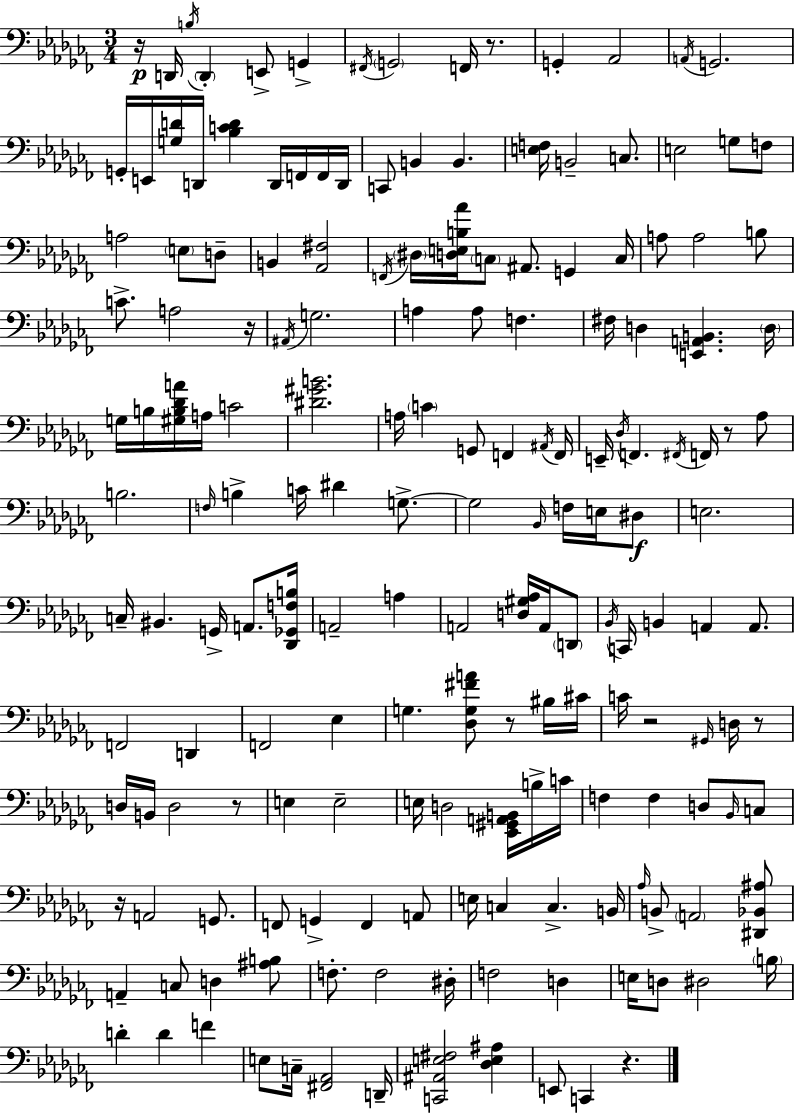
{
  \clef bass
  \numericTimeSignature
  \time 3/4
  \key aes \minor
  r16\p d,16 \acciaccatura { b16 } \parenthesize d,4-. e,8-> g,4-> | \acciaccatura { fis,16 } \parenthesize g,2 f,16 r8. | g,4-. aes,2 | \acciaccatura { a,16 } g,2. | \break g,16-. e,16 <g d'>16 d,16 <bes c' d'>4 d,16 f,16 f,16 d,16 | c,8 b,4 b,4. | <e f>16 b,2-- c8. | e2 g8 f8 | \break a2 \parenthesize e8 d8-- | b,4 <aes, fis>2 | \acciaccatura { f,16 } \parenthesize dis16 <d e b aes'>16 \parenthesize c8 ais,8. g,4 c16 | a8 a2 b8 | \break c'8.-> a2 r16 | \acciaccatura { ais,16 } g2. | a4 a8 f4. | fis16 d4 <e, a, b,>4. \parenthesize d16 | \break g16 b16 <gis b des' a'>16 a16 c'2 | <dis' gis' b'>2. | a16 \parenthesize c'4 g,8 f,4 \acciaccatura { ais,16 } f,16 | e,16-- \acciaccatura { des16 } f,4. \acciaccatura { fis,16 } f,16 r8 aes8 | \break b2. | \grace { f16 } b4-> c'16 dis'4 g8.->~ | g2 \grace { bes,16 } f16 e16 dis8\f | e2. | \break c16-- bis,4. g,16-> a,8. <des, ges, f b>16 | a,2-- a4 | a,2 <d gis aes>16 a,16 \parenthesize d,8 | \acciaccatura { bes,16 } c,16 b,4 a,4 a,8. | \break f,2 d,4 | f,2 ees4 | g4. <des g fis' a'>8 r8 bis16 cis'16 | c'16 r2 \grace { gis,16 } d16 r8 | \break d16 b,16 d2 r8 | e4 e2-- | e16 d2 <ees, gis, a, b,>16 b16-> c'16 | f4 f4 d8 \grace { bes,16 } c8 | \break r16 a,2 g,8. | f,8 g,4-> f,4 a,8 | e16 c4 c4.-> b,16 | \grace { aes16 } b,8-> \parenthesize a,2 <dis, bes, ais>8 | \break a,4-- c8 d4 <ais b>8 | f8.-. f2 dis16-. | f2 d4 | e16 d8 dis2 \parenthesize b16 | \break d'4-. d'4 f'4 | e8 c16-- <fis, aes,>2 d,16-- | <c, ais, e fis>2 <des e ais>4 | e,8 c,4 r4. | \break \bar "|."
}